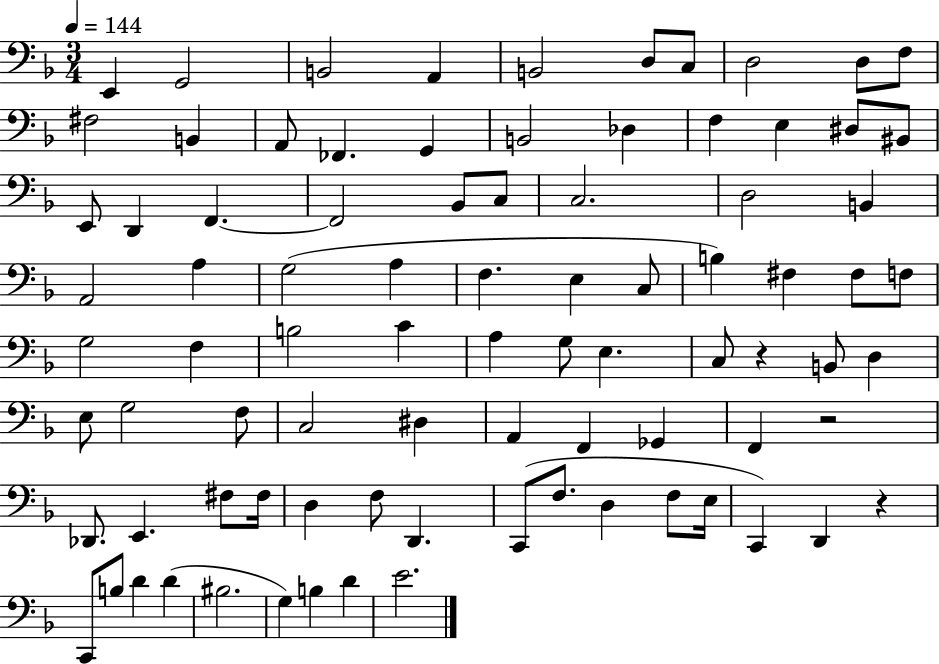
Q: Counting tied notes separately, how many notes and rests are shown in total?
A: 86